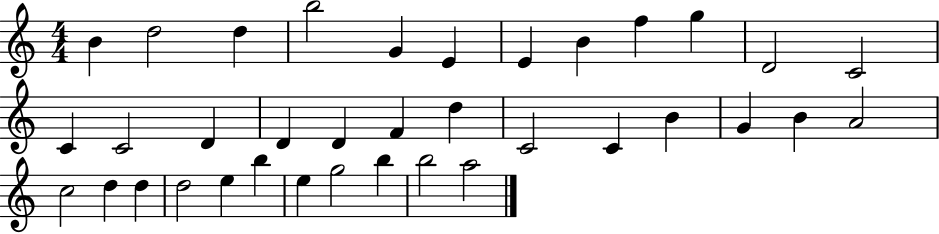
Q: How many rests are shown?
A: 0